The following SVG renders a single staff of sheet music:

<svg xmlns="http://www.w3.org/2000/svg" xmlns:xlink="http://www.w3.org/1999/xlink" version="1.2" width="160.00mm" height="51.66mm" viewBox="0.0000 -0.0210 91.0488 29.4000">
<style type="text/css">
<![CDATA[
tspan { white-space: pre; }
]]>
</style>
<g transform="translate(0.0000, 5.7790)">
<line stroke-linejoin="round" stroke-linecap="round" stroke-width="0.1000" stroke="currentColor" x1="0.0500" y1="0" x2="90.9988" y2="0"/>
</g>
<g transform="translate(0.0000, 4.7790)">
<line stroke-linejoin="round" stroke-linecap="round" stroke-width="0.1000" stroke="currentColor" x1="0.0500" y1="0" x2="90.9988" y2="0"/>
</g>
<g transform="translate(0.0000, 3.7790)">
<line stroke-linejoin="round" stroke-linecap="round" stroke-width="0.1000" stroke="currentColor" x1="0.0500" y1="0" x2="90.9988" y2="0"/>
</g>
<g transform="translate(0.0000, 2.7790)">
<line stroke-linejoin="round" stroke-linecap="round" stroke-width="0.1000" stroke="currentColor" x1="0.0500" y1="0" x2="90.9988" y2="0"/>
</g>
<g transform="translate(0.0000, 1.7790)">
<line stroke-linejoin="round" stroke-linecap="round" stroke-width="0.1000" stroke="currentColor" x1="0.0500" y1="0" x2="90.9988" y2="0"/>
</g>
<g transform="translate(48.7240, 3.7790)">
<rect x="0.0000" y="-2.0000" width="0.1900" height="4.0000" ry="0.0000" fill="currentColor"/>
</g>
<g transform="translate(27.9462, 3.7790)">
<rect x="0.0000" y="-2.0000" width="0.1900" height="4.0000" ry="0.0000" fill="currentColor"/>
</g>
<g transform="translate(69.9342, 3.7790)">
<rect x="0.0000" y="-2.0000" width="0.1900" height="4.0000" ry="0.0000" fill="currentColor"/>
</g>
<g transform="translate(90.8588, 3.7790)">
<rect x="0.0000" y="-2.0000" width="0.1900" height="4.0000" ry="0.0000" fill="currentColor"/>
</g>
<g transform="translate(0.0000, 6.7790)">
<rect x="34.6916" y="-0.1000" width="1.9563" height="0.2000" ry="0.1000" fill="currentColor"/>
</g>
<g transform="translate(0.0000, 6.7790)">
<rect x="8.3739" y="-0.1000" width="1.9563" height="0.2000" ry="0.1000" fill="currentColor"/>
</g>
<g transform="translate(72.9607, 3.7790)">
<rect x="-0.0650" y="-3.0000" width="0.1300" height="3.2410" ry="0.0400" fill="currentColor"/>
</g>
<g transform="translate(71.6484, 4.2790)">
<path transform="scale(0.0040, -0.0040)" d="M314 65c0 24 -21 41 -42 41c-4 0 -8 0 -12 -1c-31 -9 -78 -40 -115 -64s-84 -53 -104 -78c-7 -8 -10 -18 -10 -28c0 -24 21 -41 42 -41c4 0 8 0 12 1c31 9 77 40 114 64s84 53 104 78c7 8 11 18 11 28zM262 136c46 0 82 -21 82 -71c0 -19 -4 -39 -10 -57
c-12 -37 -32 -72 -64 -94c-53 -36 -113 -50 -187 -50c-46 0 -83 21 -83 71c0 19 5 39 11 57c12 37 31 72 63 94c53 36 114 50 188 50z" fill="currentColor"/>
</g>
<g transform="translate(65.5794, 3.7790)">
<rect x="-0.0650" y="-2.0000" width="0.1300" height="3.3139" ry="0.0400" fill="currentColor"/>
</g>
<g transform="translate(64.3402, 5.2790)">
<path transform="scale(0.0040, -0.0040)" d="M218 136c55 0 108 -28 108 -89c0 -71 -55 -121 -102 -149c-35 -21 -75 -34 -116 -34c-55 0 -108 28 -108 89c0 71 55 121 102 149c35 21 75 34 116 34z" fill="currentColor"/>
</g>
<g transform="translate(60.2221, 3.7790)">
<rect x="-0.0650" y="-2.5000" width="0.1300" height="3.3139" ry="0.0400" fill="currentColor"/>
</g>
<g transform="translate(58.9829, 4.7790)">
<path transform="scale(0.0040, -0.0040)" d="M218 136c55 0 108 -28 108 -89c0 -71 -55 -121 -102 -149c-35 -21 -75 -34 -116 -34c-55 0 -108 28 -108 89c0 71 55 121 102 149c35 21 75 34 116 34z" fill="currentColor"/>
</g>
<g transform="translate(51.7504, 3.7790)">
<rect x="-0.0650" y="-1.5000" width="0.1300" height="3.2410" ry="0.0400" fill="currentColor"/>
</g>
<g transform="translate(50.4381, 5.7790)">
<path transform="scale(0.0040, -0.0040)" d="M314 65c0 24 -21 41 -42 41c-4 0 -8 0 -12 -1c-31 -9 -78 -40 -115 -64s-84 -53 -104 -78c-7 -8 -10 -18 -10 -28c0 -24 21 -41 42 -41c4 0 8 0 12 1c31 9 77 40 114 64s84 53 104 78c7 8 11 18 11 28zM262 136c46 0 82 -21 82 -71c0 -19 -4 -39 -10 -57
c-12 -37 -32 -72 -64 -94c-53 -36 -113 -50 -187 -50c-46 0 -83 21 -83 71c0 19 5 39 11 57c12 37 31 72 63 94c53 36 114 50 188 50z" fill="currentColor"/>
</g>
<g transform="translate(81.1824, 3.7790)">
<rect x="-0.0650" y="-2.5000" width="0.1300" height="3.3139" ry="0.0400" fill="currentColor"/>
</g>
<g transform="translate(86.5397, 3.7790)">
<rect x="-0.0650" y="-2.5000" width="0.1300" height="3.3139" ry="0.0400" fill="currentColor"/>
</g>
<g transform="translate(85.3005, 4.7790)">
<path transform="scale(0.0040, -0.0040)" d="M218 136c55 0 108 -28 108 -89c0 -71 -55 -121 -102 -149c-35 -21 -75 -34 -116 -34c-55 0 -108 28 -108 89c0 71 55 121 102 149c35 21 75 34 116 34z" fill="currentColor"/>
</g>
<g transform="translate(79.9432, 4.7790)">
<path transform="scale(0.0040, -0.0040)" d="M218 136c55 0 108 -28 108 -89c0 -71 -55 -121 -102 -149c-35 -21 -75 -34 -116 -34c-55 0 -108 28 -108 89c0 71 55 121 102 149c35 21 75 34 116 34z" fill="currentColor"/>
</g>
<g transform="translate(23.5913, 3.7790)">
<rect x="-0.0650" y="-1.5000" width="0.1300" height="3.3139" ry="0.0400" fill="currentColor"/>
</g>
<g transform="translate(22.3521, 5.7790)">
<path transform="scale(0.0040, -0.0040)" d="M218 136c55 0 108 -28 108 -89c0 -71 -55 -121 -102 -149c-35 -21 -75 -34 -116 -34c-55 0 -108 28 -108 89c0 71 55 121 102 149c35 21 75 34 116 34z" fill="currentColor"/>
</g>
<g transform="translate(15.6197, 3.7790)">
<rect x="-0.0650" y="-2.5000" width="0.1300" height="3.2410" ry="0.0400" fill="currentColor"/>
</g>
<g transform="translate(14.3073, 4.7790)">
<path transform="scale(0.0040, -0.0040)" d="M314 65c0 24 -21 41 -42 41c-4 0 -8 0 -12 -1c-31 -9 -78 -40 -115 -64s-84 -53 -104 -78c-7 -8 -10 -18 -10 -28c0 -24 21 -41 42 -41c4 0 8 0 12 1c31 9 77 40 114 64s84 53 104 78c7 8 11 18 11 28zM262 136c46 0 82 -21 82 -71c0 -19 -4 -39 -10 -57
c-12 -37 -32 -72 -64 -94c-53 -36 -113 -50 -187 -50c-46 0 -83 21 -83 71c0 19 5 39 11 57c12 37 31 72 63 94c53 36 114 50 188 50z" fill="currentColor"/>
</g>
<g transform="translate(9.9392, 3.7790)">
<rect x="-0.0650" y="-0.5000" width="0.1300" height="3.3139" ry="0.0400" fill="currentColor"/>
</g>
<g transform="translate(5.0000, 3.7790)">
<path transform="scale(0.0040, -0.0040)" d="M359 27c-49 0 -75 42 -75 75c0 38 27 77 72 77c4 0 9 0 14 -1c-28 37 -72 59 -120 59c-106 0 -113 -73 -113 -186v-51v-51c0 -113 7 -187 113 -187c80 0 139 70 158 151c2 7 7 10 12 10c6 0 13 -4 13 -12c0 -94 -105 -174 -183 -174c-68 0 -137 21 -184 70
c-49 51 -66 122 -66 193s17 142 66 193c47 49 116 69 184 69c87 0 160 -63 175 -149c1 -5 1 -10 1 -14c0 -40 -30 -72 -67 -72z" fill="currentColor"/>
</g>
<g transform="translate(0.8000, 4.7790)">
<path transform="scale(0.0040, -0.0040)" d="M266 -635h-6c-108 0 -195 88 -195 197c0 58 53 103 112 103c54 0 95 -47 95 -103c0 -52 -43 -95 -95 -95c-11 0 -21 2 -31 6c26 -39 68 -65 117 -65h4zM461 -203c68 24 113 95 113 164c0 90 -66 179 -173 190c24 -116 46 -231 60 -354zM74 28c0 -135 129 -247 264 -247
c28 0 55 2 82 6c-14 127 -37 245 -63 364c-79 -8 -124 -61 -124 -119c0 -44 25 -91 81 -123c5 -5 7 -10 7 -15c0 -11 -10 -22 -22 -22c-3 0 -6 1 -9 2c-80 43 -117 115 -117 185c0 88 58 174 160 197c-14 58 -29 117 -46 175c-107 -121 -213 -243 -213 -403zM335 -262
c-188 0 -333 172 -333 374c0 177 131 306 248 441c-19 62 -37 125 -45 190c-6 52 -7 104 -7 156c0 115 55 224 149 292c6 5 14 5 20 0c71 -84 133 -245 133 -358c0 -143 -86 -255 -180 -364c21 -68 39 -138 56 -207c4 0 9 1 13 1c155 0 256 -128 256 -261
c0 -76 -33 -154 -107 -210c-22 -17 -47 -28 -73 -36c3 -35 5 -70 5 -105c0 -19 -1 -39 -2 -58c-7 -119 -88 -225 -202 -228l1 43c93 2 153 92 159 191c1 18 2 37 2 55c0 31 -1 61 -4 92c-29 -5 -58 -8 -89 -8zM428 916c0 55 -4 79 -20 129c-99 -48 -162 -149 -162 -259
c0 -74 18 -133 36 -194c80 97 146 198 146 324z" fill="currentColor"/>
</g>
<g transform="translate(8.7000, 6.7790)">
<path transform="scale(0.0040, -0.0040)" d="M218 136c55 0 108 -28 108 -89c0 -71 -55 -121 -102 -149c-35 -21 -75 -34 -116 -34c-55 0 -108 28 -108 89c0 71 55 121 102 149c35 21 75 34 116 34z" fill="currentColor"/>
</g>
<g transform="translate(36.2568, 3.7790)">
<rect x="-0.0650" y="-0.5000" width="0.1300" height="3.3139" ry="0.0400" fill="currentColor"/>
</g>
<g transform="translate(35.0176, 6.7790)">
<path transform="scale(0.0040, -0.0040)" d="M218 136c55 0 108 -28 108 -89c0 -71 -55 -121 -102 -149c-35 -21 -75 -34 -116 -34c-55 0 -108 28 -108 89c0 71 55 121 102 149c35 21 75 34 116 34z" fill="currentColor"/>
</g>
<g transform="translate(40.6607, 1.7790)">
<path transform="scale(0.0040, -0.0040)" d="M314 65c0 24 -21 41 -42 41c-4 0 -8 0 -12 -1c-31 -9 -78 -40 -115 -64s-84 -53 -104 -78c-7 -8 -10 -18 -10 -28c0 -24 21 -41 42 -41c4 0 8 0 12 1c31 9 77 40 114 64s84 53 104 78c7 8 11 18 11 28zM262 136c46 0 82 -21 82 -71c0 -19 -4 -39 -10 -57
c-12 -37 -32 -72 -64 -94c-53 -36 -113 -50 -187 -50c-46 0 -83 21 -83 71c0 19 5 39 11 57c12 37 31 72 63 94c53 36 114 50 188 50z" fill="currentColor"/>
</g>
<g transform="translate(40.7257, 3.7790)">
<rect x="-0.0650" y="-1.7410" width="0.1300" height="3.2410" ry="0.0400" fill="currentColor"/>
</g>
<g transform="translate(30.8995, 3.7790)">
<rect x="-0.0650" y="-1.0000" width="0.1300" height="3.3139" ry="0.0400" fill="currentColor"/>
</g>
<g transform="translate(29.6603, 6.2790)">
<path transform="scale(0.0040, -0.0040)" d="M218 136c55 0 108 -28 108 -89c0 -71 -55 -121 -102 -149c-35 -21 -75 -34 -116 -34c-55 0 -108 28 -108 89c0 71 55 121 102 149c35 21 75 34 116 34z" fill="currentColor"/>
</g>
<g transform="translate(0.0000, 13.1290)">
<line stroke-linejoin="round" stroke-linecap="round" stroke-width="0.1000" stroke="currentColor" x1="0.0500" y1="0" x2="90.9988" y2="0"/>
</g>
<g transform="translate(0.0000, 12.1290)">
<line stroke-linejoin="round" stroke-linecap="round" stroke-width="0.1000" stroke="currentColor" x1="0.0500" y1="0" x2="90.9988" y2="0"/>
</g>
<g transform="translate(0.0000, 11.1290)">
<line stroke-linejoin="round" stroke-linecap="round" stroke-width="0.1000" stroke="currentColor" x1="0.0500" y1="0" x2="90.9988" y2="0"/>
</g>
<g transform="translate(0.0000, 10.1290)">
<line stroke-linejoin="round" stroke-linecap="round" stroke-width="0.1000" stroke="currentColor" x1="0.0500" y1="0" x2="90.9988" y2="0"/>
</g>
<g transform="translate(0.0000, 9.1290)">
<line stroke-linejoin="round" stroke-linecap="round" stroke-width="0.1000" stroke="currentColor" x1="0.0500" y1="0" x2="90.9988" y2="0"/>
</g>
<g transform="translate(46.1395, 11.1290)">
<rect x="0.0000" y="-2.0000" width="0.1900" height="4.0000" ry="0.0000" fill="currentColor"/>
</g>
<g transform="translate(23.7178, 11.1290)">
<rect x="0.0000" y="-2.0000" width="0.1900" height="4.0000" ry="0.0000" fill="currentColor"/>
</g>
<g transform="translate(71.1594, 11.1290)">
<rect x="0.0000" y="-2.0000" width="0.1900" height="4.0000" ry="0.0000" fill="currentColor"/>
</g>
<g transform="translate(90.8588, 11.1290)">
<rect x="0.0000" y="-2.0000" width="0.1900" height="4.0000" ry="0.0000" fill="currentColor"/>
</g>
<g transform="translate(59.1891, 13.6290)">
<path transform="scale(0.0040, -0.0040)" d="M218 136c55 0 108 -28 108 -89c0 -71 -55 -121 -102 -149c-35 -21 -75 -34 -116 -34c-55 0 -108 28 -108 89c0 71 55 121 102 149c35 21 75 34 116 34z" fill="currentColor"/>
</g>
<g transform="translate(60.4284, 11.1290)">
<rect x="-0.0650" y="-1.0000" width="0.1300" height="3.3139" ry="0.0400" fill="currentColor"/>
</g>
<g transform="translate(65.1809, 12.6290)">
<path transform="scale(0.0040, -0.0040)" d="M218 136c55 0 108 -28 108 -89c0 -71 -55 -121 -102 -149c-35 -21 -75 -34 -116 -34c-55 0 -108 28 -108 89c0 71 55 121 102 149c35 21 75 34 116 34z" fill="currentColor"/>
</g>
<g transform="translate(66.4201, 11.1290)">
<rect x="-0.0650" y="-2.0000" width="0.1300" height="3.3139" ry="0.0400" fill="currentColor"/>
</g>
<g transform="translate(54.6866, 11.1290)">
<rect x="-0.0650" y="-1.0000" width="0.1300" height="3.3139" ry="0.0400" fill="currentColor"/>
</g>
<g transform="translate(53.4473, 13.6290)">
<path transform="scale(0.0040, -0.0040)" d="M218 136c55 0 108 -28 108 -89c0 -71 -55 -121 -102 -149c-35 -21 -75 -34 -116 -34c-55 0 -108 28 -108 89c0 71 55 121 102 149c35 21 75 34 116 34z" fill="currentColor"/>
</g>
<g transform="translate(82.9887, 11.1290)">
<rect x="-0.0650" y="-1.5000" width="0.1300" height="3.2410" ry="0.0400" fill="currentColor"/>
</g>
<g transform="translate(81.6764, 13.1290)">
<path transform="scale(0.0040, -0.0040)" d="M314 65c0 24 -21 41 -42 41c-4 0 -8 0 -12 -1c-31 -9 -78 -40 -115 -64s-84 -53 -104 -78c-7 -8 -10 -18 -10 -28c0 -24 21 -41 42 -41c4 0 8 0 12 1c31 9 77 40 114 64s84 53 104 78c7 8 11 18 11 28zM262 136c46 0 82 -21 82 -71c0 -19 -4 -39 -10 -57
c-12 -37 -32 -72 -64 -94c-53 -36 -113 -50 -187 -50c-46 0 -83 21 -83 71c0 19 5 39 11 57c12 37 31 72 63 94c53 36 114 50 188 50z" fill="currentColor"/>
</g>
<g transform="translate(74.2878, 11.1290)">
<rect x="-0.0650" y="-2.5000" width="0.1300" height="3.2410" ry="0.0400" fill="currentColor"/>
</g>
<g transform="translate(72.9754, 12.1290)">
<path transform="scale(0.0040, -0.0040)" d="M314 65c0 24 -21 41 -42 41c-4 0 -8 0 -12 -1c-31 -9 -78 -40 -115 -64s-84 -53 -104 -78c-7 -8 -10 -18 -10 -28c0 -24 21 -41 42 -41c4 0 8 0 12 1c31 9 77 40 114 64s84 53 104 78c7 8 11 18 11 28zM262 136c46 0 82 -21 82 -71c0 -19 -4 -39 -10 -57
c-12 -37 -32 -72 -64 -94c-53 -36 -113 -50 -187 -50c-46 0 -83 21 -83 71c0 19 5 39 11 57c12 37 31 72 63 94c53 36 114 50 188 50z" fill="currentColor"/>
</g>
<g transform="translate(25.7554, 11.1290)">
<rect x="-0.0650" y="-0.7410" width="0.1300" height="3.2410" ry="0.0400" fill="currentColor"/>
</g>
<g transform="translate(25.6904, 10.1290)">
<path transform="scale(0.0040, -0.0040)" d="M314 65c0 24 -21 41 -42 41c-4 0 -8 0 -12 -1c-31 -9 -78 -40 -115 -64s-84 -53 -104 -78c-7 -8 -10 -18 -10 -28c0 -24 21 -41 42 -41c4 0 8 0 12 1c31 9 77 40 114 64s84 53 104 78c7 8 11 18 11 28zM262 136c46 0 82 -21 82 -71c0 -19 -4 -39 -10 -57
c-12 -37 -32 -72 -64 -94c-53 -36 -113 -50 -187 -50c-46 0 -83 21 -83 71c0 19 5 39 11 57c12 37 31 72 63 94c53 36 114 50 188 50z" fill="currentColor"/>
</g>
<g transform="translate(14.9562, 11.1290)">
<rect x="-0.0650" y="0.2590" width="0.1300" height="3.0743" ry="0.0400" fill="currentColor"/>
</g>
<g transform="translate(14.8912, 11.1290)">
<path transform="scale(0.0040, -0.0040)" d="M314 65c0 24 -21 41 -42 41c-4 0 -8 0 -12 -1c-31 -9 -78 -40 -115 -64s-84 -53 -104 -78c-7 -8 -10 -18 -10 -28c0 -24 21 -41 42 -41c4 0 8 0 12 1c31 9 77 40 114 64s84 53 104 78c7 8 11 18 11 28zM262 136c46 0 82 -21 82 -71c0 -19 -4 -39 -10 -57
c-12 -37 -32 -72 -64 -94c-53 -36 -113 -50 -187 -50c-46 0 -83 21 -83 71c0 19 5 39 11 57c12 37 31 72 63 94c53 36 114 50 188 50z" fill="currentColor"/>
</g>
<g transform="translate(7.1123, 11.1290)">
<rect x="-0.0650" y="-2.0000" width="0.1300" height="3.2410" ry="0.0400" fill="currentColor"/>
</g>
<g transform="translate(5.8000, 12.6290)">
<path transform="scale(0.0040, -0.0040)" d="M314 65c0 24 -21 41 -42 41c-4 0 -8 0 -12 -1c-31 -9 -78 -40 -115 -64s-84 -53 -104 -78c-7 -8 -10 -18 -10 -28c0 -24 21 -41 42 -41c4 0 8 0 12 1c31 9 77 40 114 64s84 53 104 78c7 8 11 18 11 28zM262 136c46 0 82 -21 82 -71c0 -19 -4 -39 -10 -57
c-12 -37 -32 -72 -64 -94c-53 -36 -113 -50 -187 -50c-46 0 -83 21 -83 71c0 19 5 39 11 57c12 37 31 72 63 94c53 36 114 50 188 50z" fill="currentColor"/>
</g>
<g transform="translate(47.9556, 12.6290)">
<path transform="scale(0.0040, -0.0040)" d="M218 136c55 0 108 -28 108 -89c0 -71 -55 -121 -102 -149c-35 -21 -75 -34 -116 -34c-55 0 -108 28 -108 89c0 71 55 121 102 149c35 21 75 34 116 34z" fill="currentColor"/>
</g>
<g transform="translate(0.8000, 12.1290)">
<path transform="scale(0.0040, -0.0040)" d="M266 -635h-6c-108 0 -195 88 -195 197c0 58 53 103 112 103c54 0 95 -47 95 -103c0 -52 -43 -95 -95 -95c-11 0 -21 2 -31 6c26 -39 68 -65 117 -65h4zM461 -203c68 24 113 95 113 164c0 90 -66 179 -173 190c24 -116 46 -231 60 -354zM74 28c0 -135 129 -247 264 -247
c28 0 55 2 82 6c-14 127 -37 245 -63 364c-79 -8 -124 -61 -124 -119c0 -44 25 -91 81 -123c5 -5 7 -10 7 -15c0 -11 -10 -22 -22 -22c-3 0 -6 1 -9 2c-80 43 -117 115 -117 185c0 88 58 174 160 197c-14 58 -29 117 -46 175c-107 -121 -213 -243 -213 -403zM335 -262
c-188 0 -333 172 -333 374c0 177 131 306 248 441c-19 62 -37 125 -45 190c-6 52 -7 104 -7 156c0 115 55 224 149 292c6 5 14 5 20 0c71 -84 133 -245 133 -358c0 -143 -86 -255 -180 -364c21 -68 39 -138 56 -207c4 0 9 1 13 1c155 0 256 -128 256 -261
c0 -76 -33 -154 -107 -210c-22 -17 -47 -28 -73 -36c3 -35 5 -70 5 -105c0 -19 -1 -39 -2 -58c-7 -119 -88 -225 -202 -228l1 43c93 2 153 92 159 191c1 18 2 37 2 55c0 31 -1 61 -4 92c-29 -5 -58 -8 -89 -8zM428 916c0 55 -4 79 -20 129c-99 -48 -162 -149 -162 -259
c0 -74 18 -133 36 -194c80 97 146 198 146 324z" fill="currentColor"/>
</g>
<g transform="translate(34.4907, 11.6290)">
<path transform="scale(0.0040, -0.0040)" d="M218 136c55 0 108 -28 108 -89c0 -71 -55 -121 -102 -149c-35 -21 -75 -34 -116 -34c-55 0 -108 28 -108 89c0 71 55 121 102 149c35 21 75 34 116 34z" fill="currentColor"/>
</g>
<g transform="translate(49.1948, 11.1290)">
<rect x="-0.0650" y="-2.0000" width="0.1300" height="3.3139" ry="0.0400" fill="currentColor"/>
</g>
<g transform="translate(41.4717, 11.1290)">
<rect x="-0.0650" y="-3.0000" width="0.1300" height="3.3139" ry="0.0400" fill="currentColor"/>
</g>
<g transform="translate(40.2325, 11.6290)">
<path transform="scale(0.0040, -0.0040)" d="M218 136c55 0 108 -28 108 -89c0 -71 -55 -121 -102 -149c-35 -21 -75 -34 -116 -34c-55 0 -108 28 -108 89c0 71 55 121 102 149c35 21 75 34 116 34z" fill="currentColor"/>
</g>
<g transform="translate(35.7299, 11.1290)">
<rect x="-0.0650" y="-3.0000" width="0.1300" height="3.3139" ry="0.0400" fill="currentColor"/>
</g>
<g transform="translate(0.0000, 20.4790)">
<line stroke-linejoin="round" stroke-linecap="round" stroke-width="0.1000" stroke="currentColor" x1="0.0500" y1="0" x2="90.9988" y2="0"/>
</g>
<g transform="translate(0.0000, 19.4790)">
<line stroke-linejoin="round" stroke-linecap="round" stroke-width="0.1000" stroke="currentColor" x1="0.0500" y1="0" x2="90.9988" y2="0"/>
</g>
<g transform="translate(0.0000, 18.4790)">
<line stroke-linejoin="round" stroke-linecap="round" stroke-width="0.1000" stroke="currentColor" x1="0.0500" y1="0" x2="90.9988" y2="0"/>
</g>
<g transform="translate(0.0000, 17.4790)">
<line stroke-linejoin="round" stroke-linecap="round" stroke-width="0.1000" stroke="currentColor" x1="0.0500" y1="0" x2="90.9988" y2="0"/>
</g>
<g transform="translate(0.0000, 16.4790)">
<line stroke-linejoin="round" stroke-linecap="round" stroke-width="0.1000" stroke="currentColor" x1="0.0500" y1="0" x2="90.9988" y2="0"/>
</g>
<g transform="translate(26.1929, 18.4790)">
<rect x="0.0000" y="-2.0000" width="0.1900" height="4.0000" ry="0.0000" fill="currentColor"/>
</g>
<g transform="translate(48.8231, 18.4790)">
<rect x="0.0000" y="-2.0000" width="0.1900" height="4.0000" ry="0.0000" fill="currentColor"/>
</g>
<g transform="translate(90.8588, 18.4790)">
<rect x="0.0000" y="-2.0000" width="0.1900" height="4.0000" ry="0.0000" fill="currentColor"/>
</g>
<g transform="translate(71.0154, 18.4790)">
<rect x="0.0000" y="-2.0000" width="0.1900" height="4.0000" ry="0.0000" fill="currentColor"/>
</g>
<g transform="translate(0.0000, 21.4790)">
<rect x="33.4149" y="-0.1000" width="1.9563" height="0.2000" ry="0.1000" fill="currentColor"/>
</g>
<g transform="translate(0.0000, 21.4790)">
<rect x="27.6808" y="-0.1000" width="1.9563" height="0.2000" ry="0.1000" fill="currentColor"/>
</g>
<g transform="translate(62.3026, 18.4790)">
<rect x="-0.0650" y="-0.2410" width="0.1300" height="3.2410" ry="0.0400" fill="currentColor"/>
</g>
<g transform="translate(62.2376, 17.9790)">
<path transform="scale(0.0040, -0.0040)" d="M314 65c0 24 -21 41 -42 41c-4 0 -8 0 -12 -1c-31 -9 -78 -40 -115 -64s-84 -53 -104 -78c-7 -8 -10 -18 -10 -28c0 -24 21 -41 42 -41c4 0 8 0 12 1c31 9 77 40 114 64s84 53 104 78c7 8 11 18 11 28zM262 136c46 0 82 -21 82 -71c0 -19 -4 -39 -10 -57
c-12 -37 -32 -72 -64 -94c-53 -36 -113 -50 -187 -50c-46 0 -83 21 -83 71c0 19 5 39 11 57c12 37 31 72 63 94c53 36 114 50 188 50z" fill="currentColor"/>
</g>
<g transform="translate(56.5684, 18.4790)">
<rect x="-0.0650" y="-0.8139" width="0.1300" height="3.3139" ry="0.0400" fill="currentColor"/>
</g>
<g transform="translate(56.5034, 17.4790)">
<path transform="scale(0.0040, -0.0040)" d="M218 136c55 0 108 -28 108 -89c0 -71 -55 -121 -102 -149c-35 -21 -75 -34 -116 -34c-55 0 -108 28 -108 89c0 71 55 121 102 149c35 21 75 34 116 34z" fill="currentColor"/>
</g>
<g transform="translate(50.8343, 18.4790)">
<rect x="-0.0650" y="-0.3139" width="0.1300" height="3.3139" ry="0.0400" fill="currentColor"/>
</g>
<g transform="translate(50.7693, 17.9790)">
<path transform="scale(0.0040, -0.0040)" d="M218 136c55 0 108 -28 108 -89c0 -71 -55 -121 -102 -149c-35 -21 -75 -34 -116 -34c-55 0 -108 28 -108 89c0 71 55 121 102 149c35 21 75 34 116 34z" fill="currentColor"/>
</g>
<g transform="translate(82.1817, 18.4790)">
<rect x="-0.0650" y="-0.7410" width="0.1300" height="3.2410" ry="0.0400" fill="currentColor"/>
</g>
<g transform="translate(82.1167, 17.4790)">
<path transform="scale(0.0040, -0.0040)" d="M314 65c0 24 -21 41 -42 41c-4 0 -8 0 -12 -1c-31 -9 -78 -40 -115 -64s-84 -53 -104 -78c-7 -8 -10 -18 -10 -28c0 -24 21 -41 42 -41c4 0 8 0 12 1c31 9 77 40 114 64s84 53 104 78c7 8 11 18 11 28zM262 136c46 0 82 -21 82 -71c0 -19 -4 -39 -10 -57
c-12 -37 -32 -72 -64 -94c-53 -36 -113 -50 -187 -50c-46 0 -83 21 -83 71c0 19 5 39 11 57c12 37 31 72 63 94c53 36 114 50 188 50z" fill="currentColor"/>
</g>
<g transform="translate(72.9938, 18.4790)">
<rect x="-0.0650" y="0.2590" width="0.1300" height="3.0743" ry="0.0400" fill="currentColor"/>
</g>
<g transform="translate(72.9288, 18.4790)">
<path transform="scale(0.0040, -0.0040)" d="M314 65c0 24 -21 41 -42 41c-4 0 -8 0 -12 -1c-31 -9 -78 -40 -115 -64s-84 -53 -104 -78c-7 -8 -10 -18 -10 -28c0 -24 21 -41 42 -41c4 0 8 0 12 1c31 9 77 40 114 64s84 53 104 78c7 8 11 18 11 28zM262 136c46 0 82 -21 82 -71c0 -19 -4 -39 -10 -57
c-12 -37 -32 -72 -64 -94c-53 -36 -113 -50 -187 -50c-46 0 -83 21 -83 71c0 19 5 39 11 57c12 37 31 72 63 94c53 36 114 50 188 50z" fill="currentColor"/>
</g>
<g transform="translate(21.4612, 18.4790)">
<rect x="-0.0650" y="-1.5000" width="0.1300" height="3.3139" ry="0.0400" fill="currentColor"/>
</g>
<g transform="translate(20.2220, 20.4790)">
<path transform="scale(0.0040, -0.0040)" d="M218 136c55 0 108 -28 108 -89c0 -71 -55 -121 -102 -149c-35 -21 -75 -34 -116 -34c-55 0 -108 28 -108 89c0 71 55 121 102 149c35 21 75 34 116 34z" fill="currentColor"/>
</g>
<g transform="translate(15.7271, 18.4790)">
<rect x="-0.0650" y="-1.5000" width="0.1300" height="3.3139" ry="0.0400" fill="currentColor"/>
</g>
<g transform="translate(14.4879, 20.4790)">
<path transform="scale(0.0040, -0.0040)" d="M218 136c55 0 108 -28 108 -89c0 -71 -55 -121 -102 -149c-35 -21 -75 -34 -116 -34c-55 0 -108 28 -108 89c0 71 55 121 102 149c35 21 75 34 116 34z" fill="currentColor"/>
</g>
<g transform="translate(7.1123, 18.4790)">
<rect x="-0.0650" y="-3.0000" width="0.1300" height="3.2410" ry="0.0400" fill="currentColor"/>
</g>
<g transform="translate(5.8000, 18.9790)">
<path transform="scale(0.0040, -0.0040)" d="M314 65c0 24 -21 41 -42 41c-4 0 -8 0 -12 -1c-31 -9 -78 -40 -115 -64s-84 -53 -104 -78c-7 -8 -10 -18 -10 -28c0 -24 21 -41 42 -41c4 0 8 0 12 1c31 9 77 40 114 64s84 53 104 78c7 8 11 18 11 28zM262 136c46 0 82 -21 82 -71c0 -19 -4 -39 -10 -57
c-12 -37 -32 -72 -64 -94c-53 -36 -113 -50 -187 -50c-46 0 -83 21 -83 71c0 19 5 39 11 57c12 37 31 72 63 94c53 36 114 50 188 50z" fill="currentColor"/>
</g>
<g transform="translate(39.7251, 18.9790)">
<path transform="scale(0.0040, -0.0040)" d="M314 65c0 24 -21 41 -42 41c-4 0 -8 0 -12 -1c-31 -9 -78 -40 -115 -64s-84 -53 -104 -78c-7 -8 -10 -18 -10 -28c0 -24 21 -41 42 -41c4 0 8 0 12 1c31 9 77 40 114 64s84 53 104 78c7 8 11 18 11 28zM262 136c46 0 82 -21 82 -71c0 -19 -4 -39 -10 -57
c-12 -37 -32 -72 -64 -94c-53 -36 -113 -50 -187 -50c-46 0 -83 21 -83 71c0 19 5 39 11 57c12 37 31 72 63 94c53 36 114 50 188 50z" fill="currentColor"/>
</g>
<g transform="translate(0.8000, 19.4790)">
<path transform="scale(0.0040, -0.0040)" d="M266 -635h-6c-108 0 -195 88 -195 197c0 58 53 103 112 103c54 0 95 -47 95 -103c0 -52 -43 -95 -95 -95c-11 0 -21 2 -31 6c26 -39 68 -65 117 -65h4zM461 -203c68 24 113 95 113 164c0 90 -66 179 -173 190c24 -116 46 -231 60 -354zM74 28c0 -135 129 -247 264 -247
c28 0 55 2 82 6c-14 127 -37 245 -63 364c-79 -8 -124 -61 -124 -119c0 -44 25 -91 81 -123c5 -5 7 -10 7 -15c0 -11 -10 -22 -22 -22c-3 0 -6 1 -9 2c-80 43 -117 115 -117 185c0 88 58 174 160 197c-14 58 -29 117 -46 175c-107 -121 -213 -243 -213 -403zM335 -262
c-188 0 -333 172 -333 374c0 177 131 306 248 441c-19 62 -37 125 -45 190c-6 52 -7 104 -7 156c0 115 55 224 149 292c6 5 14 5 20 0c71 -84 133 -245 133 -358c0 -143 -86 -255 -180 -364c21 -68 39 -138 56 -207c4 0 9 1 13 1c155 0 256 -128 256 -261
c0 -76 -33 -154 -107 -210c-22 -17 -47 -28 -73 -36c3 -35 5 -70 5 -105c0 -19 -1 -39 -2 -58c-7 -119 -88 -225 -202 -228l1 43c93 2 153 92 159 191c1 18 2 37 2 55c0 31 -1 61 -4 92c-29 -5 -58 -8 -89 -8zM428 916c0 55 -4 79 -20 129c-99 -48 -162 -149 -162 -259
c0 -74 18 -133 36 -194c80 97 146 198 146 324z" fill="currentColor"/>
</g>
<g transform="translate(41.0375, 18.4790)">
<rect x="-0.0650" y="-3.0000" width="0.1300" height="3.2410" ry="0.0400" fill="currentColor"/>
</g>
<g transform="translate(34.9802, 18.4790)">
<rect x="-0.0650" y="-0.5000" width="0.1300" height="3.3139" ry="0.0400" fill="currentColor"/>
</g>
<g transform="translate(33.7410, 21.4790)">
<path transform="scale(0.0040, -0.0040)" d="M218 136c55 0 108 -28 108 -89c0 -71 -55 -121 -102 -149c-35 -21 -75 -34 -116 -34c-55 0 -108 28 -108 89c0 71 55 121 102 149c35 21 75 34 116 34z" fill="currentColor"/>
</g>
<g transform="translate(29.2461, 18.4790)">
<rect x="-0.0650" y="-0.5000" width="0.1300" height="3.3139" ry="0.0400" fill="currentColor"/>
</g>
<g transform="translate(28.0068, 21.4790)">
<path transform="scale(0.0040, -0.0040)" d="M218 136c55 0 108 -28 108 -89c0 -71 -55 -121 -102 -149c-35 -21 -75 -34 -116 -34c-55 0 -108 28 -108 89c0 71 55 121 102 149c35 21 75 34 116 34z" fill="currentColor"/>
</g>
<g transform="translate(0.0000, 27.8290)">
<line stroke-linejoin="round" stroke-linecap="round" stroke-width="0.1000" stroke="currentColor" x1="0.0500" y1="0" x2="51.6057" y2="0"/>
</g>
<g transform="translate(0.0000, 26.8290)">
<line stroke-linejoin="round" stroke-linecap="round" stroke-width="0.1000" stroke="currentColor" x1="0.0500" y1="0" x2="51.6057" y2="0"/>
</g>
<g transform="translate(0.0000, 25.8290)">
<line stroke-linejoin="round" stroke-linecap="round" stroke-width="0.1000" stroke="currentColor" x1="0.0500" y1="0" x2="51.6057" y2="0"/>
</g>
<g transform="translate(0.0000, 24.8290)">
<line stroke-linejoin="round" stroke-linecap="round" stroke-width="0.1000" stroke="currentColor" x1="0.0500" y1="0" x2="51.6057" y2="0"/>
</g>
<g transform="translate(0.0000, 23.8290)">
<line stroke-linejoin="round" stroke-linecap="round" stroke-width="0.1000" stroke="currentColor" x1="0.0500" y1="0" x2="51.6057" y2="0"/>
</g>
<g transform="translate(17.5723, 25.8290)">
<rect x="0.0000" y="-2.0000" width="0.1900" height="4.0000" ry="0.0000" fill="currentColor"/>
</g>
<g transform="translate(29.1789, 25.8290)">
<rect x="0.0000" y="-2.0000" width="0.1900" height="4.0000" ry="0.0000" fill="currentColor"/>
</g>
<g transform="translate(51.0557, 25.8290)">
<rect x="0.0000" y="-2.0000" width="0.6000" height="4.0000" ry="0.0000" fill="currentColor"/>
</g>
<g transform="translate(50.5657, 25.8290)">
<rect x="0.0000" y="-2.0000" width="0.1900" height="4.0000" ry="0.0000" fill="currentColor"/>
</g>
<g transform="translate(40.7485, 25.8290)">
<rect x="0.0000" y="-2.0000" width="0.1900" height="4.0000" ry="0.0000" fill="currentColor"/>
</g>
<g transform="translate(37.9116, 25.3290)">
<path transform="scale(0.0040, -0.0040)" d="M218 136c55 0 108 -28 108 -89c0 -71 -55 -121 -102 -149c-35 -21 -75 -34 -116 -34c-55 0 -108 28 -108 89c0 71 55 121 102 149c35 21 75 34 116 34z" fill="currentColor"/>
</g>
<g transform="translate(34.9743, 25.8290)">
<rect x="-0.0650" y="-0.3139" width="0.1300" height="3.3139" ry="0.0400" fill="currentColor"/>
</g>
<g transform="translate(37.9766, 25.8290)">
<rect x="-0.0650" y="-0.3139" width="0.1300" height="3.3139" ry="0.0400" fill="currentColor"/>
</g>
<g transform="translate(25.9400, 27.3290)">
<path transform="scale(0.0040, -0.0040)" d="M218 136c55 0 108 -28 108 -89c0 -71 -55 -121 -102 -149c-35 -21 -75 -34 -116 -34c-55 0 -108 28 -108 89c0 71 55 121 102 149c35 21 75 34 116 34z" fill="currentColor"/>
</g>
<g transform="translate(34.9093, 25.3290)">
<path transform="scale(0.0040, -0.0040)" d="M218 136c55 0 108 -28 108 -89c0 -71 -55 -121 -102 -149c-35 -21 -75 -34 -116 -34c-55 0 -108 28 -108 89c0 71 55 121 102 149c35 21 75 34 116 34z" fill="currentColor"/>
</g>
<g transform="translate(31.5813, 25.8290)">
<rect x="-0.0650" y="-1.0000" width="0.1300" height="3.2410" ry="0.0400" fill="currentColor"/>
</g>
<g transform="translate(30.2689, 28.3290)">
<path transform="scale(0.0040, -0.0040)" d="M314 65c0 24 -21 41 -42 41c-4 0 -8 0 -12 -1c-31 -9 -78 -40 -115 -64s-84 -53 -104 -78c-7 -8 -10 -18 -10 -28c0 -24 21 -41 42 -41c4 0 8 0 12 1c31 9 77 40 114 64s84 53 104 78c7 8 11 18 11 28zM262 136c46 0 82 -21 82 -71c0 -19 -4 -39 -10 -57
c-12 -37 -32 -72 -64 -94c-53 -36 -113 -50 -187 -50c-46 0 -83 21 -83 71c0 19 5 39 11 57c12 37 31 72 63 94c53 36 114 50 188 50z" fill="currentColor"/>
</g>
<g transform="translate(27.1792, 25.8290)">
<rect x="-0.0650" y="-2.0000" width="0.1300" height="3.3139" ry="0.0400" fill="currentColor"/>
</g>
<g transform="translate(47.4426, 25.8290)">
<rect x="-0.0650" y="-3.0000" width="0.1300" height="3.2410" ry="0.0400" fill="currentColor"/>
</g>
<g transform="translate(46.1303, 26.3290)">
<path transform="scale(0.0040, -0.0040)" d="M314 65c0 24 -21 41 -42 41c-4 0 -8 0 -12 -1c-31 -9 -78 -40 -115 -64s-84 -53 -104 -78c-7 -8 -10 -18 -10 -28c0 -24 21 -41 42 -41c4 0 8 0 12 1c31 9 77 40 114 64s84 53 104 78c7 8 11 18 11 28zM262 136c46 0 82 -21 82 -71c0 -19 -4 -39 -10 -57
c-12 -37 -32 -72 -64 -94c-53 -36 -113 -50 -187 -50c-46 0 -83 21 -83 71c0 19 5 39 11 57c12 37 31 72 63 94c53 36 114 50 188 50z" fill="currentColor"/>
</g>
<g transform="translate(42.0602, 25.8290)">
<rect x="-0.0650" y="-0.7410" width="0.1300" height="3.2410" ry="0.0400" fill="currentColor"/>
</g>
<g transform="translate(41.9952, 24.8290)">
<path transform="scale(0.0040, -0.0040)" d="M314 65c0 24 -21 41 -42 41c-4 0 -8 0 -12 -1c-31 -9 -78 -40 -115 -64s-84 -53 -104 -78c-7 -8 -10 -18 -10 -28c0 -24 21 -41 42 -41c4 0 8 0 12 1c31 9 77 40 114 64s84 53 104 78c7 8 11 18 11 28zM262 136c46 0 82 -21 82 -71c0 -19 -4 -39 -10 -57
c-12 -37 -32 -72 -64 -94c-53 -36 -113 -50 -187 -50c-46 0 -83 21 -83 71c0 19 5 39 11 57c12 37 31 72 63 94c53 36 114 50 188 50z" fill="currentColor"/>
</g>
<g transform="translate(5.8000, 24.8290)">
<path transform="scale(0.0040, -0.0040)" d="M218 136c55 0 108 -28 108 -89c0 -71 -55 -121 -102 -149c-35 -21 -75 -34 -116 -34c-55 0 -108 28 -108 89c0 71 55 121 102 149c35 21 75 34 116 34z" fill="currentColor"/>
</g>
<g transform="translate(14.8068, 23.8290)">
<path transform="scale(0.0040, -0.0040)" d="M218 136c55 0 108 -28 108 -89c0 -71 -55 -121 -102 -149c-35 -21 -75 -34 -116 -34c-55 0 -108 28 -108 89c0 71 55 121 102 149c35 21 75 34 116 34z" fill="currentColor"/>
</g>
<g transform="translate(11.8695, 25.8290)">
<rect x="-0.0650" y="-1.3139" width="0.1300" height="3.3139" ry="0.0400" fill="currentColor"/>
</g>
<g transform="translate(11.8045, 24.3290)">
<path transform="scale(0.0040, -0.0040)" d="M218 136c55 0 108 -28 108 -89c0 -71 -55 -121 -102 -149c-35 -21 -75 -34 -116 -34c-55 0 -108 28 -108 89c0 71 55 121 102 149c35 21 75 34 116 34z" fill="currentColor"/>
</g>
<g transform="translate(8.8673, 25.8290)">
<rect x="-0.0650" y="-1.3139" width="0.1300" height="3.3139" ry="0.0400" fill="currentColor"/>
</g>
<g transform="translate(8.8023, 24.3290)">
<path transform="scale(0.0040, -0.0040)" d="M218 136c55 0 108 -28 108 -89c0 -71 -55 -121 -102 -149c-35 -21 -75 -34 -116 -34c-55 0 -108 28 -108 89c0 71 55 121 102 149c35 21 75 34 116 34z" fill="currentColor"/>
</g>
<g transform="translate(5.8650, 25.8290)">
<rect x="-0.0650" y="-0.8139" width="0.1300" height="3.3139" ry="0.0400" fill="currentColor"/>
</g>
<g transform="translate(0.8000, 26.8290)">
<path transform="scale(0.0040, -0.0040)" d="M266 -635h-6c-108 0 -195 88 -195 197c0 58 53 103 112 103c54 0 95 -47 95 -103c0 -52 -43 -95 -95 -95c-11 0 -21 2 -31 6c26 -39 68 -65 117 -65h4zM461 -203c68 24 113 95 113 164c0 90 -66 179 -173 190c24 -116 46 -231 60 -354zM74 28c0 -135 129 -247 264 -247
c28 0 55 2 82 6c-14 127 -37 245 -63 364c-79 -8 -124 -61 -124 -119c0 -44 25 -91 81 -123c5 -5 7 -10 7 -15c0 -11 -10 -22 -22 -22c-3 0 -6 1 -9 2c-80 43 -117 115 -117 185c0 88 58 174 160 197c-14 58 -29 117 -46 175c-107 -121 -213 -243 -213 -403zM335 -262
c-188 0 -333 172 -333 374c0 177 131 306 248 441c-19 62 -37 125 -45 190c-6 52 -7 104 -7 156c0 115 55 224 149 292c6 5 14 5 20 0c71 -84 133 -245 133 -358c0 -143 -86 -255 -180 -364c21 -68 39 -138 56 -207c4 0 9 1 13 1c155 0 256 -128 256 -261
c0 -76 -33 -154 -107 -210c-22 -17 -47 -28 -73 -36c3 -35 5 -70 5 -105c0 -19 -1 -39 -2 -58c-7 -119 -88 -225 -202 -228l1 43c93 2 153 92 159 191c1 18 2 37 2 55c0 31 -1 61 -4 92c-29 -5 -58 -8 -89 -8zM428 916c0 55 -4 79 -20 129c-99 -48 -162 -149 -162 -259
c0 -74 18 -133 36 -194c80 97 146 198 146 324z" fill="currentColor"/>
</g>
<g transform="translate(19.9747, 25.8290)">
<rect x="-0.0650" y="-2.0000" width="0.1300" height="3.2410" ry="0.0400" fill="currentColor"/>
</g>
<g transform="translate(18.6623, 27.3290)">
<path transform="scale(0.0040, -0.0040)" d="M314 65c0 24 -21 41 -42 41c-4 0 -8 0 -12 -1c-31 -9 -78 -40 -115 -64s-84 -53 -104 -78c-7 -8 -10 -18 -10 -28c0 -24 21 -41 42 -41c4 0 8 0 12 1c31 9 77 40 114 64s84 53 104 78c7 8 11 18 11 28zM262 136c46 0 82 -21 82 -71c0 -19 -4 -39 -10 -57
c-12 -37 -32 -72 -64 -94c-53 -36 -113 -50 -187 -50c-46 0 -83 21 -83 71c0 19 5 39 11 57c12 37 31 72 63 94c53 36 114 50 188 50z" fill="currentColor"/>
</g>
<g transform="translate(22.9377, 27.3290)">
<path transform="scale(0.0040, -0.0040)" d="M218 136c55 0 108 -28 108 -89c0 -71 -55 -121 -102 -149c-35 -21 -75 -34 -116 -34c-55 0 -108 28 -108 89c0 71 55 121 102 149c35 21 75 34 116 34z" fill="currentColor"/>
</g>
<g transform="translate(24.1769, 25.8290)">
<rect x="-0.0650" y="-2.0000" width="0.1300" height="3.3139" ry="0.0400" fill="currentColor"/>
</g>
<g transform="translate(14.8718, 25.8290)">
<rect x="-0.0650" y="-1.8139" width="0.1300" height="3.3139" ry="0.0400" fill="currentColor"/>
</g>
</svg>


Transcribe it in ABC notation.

X:1
T:
M:C
L:1/8
K:C
C2 G4 E2 | D2 C2 f4 | E4 G2 F2 | A4 G2 G2 |
F4 B4 | d4 A2 A2 | F2 D2 D2 F2 | G4 E4 |
A4 E2 E2 | C2 C2 A4 | c2 d2 c4 | B4 d4 |
d2 e2 e2 f2 | F4 F2 F2 | D4 c2 c2 | d4 A4 |]